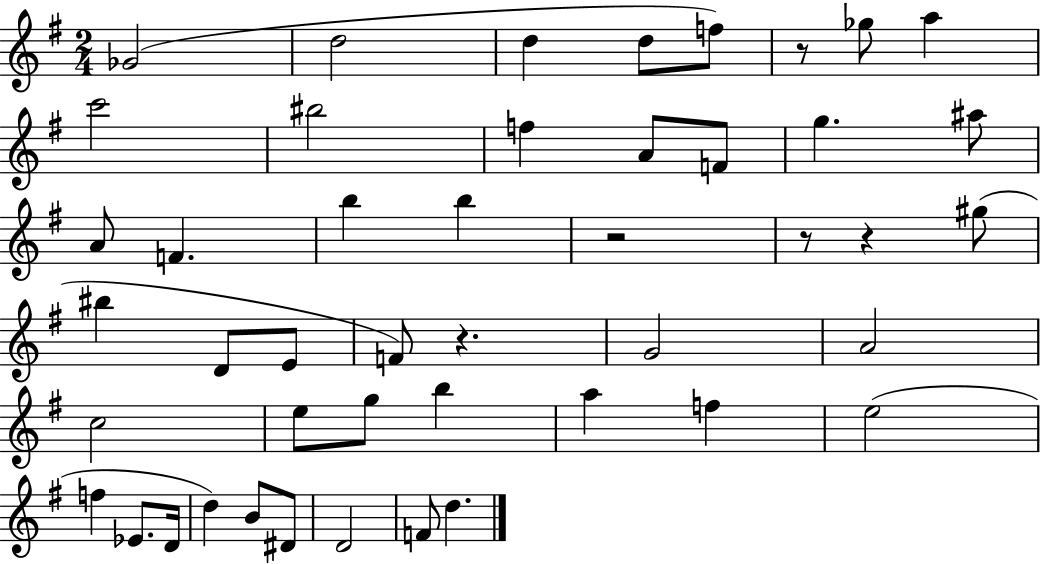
Gb4/h D5/h D5/q D5/e F5/e R/e Gb5/e A5/q C6/h B#5/h F5/q A4/e F4/e G5/q. A#5/e A4/e F4/q. B5/q B5/q R/h R/e R/q G#5/e B#5/q D4/e E4/e F4/e R/q. G4/h A4/h C5/h E5/e G5/e B5/q A5/q F5/q E5/h F5/q Eb4/e. D4/s D5/q B4/e D#4/e D4/h F4/e D5/q.